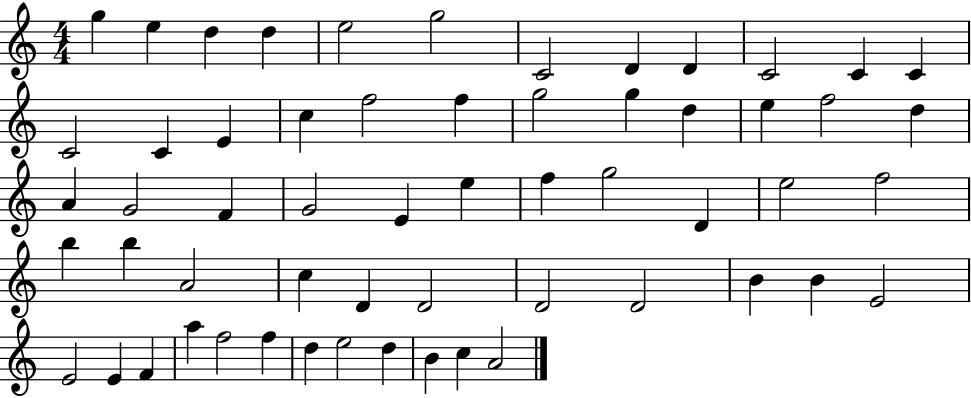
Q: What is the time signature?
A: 4/4